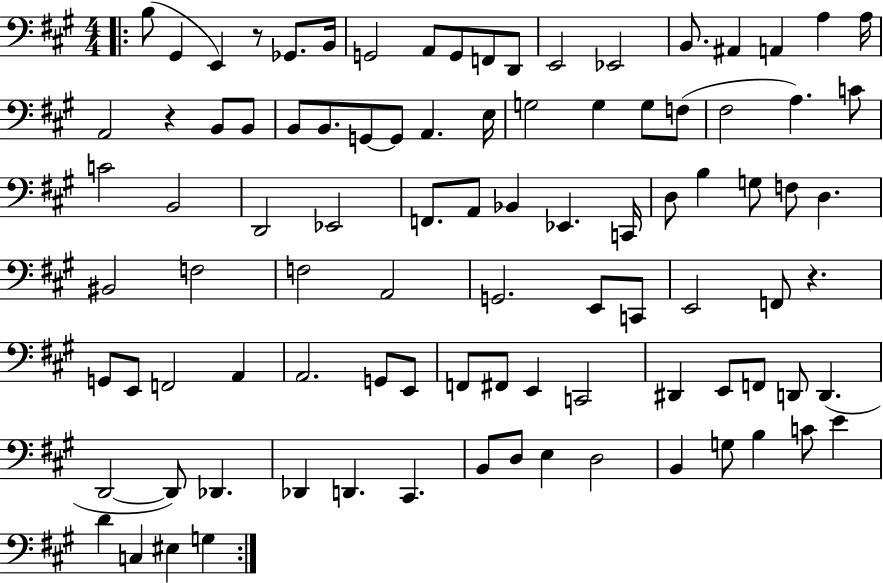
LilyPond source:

{
  \clef bass
  \numericTimeSignature
  \time 4/4
  \key a \major
  \repeat volta 2 { \bar ".|:" b8( gis,4 e,4) r8 ges,8. b,16 | g,2 a,8 g,8 f,8 d,8 | e,2 ees,2 | b,8. ais,4 a,4 a4 a16 | \break a,2 r4 b,8 b,8 | b,8 b,8. g,8~ g,8 a,4. e16 | g2 g4 g8 f8( | fis2 a4.) c'8 | \break c'2 b,2 | d,2 ees,2 | f,8. a,8 bes,4 ees,4. c,16 | d8 b4 g8 f8 d4. | \break bis,2 f2 | f2 a,2 | g,2. e,8 c,8 | e,2 f,8 r4. | \break g,8 e,8 f,2 a,4 | a,2. g,8 e,8 | f,8 fis,8 e,4 c,2 | dis,4 e,8 f,8 d,8 d,4.( | \break d,2~ d,8) des,4. | des,4 d,4. cis,4. | b,8 d8 e4 d2 | b,4 g8 b4 c'8 e'4 | \break d'4 c4 eis4 g4 | }
}